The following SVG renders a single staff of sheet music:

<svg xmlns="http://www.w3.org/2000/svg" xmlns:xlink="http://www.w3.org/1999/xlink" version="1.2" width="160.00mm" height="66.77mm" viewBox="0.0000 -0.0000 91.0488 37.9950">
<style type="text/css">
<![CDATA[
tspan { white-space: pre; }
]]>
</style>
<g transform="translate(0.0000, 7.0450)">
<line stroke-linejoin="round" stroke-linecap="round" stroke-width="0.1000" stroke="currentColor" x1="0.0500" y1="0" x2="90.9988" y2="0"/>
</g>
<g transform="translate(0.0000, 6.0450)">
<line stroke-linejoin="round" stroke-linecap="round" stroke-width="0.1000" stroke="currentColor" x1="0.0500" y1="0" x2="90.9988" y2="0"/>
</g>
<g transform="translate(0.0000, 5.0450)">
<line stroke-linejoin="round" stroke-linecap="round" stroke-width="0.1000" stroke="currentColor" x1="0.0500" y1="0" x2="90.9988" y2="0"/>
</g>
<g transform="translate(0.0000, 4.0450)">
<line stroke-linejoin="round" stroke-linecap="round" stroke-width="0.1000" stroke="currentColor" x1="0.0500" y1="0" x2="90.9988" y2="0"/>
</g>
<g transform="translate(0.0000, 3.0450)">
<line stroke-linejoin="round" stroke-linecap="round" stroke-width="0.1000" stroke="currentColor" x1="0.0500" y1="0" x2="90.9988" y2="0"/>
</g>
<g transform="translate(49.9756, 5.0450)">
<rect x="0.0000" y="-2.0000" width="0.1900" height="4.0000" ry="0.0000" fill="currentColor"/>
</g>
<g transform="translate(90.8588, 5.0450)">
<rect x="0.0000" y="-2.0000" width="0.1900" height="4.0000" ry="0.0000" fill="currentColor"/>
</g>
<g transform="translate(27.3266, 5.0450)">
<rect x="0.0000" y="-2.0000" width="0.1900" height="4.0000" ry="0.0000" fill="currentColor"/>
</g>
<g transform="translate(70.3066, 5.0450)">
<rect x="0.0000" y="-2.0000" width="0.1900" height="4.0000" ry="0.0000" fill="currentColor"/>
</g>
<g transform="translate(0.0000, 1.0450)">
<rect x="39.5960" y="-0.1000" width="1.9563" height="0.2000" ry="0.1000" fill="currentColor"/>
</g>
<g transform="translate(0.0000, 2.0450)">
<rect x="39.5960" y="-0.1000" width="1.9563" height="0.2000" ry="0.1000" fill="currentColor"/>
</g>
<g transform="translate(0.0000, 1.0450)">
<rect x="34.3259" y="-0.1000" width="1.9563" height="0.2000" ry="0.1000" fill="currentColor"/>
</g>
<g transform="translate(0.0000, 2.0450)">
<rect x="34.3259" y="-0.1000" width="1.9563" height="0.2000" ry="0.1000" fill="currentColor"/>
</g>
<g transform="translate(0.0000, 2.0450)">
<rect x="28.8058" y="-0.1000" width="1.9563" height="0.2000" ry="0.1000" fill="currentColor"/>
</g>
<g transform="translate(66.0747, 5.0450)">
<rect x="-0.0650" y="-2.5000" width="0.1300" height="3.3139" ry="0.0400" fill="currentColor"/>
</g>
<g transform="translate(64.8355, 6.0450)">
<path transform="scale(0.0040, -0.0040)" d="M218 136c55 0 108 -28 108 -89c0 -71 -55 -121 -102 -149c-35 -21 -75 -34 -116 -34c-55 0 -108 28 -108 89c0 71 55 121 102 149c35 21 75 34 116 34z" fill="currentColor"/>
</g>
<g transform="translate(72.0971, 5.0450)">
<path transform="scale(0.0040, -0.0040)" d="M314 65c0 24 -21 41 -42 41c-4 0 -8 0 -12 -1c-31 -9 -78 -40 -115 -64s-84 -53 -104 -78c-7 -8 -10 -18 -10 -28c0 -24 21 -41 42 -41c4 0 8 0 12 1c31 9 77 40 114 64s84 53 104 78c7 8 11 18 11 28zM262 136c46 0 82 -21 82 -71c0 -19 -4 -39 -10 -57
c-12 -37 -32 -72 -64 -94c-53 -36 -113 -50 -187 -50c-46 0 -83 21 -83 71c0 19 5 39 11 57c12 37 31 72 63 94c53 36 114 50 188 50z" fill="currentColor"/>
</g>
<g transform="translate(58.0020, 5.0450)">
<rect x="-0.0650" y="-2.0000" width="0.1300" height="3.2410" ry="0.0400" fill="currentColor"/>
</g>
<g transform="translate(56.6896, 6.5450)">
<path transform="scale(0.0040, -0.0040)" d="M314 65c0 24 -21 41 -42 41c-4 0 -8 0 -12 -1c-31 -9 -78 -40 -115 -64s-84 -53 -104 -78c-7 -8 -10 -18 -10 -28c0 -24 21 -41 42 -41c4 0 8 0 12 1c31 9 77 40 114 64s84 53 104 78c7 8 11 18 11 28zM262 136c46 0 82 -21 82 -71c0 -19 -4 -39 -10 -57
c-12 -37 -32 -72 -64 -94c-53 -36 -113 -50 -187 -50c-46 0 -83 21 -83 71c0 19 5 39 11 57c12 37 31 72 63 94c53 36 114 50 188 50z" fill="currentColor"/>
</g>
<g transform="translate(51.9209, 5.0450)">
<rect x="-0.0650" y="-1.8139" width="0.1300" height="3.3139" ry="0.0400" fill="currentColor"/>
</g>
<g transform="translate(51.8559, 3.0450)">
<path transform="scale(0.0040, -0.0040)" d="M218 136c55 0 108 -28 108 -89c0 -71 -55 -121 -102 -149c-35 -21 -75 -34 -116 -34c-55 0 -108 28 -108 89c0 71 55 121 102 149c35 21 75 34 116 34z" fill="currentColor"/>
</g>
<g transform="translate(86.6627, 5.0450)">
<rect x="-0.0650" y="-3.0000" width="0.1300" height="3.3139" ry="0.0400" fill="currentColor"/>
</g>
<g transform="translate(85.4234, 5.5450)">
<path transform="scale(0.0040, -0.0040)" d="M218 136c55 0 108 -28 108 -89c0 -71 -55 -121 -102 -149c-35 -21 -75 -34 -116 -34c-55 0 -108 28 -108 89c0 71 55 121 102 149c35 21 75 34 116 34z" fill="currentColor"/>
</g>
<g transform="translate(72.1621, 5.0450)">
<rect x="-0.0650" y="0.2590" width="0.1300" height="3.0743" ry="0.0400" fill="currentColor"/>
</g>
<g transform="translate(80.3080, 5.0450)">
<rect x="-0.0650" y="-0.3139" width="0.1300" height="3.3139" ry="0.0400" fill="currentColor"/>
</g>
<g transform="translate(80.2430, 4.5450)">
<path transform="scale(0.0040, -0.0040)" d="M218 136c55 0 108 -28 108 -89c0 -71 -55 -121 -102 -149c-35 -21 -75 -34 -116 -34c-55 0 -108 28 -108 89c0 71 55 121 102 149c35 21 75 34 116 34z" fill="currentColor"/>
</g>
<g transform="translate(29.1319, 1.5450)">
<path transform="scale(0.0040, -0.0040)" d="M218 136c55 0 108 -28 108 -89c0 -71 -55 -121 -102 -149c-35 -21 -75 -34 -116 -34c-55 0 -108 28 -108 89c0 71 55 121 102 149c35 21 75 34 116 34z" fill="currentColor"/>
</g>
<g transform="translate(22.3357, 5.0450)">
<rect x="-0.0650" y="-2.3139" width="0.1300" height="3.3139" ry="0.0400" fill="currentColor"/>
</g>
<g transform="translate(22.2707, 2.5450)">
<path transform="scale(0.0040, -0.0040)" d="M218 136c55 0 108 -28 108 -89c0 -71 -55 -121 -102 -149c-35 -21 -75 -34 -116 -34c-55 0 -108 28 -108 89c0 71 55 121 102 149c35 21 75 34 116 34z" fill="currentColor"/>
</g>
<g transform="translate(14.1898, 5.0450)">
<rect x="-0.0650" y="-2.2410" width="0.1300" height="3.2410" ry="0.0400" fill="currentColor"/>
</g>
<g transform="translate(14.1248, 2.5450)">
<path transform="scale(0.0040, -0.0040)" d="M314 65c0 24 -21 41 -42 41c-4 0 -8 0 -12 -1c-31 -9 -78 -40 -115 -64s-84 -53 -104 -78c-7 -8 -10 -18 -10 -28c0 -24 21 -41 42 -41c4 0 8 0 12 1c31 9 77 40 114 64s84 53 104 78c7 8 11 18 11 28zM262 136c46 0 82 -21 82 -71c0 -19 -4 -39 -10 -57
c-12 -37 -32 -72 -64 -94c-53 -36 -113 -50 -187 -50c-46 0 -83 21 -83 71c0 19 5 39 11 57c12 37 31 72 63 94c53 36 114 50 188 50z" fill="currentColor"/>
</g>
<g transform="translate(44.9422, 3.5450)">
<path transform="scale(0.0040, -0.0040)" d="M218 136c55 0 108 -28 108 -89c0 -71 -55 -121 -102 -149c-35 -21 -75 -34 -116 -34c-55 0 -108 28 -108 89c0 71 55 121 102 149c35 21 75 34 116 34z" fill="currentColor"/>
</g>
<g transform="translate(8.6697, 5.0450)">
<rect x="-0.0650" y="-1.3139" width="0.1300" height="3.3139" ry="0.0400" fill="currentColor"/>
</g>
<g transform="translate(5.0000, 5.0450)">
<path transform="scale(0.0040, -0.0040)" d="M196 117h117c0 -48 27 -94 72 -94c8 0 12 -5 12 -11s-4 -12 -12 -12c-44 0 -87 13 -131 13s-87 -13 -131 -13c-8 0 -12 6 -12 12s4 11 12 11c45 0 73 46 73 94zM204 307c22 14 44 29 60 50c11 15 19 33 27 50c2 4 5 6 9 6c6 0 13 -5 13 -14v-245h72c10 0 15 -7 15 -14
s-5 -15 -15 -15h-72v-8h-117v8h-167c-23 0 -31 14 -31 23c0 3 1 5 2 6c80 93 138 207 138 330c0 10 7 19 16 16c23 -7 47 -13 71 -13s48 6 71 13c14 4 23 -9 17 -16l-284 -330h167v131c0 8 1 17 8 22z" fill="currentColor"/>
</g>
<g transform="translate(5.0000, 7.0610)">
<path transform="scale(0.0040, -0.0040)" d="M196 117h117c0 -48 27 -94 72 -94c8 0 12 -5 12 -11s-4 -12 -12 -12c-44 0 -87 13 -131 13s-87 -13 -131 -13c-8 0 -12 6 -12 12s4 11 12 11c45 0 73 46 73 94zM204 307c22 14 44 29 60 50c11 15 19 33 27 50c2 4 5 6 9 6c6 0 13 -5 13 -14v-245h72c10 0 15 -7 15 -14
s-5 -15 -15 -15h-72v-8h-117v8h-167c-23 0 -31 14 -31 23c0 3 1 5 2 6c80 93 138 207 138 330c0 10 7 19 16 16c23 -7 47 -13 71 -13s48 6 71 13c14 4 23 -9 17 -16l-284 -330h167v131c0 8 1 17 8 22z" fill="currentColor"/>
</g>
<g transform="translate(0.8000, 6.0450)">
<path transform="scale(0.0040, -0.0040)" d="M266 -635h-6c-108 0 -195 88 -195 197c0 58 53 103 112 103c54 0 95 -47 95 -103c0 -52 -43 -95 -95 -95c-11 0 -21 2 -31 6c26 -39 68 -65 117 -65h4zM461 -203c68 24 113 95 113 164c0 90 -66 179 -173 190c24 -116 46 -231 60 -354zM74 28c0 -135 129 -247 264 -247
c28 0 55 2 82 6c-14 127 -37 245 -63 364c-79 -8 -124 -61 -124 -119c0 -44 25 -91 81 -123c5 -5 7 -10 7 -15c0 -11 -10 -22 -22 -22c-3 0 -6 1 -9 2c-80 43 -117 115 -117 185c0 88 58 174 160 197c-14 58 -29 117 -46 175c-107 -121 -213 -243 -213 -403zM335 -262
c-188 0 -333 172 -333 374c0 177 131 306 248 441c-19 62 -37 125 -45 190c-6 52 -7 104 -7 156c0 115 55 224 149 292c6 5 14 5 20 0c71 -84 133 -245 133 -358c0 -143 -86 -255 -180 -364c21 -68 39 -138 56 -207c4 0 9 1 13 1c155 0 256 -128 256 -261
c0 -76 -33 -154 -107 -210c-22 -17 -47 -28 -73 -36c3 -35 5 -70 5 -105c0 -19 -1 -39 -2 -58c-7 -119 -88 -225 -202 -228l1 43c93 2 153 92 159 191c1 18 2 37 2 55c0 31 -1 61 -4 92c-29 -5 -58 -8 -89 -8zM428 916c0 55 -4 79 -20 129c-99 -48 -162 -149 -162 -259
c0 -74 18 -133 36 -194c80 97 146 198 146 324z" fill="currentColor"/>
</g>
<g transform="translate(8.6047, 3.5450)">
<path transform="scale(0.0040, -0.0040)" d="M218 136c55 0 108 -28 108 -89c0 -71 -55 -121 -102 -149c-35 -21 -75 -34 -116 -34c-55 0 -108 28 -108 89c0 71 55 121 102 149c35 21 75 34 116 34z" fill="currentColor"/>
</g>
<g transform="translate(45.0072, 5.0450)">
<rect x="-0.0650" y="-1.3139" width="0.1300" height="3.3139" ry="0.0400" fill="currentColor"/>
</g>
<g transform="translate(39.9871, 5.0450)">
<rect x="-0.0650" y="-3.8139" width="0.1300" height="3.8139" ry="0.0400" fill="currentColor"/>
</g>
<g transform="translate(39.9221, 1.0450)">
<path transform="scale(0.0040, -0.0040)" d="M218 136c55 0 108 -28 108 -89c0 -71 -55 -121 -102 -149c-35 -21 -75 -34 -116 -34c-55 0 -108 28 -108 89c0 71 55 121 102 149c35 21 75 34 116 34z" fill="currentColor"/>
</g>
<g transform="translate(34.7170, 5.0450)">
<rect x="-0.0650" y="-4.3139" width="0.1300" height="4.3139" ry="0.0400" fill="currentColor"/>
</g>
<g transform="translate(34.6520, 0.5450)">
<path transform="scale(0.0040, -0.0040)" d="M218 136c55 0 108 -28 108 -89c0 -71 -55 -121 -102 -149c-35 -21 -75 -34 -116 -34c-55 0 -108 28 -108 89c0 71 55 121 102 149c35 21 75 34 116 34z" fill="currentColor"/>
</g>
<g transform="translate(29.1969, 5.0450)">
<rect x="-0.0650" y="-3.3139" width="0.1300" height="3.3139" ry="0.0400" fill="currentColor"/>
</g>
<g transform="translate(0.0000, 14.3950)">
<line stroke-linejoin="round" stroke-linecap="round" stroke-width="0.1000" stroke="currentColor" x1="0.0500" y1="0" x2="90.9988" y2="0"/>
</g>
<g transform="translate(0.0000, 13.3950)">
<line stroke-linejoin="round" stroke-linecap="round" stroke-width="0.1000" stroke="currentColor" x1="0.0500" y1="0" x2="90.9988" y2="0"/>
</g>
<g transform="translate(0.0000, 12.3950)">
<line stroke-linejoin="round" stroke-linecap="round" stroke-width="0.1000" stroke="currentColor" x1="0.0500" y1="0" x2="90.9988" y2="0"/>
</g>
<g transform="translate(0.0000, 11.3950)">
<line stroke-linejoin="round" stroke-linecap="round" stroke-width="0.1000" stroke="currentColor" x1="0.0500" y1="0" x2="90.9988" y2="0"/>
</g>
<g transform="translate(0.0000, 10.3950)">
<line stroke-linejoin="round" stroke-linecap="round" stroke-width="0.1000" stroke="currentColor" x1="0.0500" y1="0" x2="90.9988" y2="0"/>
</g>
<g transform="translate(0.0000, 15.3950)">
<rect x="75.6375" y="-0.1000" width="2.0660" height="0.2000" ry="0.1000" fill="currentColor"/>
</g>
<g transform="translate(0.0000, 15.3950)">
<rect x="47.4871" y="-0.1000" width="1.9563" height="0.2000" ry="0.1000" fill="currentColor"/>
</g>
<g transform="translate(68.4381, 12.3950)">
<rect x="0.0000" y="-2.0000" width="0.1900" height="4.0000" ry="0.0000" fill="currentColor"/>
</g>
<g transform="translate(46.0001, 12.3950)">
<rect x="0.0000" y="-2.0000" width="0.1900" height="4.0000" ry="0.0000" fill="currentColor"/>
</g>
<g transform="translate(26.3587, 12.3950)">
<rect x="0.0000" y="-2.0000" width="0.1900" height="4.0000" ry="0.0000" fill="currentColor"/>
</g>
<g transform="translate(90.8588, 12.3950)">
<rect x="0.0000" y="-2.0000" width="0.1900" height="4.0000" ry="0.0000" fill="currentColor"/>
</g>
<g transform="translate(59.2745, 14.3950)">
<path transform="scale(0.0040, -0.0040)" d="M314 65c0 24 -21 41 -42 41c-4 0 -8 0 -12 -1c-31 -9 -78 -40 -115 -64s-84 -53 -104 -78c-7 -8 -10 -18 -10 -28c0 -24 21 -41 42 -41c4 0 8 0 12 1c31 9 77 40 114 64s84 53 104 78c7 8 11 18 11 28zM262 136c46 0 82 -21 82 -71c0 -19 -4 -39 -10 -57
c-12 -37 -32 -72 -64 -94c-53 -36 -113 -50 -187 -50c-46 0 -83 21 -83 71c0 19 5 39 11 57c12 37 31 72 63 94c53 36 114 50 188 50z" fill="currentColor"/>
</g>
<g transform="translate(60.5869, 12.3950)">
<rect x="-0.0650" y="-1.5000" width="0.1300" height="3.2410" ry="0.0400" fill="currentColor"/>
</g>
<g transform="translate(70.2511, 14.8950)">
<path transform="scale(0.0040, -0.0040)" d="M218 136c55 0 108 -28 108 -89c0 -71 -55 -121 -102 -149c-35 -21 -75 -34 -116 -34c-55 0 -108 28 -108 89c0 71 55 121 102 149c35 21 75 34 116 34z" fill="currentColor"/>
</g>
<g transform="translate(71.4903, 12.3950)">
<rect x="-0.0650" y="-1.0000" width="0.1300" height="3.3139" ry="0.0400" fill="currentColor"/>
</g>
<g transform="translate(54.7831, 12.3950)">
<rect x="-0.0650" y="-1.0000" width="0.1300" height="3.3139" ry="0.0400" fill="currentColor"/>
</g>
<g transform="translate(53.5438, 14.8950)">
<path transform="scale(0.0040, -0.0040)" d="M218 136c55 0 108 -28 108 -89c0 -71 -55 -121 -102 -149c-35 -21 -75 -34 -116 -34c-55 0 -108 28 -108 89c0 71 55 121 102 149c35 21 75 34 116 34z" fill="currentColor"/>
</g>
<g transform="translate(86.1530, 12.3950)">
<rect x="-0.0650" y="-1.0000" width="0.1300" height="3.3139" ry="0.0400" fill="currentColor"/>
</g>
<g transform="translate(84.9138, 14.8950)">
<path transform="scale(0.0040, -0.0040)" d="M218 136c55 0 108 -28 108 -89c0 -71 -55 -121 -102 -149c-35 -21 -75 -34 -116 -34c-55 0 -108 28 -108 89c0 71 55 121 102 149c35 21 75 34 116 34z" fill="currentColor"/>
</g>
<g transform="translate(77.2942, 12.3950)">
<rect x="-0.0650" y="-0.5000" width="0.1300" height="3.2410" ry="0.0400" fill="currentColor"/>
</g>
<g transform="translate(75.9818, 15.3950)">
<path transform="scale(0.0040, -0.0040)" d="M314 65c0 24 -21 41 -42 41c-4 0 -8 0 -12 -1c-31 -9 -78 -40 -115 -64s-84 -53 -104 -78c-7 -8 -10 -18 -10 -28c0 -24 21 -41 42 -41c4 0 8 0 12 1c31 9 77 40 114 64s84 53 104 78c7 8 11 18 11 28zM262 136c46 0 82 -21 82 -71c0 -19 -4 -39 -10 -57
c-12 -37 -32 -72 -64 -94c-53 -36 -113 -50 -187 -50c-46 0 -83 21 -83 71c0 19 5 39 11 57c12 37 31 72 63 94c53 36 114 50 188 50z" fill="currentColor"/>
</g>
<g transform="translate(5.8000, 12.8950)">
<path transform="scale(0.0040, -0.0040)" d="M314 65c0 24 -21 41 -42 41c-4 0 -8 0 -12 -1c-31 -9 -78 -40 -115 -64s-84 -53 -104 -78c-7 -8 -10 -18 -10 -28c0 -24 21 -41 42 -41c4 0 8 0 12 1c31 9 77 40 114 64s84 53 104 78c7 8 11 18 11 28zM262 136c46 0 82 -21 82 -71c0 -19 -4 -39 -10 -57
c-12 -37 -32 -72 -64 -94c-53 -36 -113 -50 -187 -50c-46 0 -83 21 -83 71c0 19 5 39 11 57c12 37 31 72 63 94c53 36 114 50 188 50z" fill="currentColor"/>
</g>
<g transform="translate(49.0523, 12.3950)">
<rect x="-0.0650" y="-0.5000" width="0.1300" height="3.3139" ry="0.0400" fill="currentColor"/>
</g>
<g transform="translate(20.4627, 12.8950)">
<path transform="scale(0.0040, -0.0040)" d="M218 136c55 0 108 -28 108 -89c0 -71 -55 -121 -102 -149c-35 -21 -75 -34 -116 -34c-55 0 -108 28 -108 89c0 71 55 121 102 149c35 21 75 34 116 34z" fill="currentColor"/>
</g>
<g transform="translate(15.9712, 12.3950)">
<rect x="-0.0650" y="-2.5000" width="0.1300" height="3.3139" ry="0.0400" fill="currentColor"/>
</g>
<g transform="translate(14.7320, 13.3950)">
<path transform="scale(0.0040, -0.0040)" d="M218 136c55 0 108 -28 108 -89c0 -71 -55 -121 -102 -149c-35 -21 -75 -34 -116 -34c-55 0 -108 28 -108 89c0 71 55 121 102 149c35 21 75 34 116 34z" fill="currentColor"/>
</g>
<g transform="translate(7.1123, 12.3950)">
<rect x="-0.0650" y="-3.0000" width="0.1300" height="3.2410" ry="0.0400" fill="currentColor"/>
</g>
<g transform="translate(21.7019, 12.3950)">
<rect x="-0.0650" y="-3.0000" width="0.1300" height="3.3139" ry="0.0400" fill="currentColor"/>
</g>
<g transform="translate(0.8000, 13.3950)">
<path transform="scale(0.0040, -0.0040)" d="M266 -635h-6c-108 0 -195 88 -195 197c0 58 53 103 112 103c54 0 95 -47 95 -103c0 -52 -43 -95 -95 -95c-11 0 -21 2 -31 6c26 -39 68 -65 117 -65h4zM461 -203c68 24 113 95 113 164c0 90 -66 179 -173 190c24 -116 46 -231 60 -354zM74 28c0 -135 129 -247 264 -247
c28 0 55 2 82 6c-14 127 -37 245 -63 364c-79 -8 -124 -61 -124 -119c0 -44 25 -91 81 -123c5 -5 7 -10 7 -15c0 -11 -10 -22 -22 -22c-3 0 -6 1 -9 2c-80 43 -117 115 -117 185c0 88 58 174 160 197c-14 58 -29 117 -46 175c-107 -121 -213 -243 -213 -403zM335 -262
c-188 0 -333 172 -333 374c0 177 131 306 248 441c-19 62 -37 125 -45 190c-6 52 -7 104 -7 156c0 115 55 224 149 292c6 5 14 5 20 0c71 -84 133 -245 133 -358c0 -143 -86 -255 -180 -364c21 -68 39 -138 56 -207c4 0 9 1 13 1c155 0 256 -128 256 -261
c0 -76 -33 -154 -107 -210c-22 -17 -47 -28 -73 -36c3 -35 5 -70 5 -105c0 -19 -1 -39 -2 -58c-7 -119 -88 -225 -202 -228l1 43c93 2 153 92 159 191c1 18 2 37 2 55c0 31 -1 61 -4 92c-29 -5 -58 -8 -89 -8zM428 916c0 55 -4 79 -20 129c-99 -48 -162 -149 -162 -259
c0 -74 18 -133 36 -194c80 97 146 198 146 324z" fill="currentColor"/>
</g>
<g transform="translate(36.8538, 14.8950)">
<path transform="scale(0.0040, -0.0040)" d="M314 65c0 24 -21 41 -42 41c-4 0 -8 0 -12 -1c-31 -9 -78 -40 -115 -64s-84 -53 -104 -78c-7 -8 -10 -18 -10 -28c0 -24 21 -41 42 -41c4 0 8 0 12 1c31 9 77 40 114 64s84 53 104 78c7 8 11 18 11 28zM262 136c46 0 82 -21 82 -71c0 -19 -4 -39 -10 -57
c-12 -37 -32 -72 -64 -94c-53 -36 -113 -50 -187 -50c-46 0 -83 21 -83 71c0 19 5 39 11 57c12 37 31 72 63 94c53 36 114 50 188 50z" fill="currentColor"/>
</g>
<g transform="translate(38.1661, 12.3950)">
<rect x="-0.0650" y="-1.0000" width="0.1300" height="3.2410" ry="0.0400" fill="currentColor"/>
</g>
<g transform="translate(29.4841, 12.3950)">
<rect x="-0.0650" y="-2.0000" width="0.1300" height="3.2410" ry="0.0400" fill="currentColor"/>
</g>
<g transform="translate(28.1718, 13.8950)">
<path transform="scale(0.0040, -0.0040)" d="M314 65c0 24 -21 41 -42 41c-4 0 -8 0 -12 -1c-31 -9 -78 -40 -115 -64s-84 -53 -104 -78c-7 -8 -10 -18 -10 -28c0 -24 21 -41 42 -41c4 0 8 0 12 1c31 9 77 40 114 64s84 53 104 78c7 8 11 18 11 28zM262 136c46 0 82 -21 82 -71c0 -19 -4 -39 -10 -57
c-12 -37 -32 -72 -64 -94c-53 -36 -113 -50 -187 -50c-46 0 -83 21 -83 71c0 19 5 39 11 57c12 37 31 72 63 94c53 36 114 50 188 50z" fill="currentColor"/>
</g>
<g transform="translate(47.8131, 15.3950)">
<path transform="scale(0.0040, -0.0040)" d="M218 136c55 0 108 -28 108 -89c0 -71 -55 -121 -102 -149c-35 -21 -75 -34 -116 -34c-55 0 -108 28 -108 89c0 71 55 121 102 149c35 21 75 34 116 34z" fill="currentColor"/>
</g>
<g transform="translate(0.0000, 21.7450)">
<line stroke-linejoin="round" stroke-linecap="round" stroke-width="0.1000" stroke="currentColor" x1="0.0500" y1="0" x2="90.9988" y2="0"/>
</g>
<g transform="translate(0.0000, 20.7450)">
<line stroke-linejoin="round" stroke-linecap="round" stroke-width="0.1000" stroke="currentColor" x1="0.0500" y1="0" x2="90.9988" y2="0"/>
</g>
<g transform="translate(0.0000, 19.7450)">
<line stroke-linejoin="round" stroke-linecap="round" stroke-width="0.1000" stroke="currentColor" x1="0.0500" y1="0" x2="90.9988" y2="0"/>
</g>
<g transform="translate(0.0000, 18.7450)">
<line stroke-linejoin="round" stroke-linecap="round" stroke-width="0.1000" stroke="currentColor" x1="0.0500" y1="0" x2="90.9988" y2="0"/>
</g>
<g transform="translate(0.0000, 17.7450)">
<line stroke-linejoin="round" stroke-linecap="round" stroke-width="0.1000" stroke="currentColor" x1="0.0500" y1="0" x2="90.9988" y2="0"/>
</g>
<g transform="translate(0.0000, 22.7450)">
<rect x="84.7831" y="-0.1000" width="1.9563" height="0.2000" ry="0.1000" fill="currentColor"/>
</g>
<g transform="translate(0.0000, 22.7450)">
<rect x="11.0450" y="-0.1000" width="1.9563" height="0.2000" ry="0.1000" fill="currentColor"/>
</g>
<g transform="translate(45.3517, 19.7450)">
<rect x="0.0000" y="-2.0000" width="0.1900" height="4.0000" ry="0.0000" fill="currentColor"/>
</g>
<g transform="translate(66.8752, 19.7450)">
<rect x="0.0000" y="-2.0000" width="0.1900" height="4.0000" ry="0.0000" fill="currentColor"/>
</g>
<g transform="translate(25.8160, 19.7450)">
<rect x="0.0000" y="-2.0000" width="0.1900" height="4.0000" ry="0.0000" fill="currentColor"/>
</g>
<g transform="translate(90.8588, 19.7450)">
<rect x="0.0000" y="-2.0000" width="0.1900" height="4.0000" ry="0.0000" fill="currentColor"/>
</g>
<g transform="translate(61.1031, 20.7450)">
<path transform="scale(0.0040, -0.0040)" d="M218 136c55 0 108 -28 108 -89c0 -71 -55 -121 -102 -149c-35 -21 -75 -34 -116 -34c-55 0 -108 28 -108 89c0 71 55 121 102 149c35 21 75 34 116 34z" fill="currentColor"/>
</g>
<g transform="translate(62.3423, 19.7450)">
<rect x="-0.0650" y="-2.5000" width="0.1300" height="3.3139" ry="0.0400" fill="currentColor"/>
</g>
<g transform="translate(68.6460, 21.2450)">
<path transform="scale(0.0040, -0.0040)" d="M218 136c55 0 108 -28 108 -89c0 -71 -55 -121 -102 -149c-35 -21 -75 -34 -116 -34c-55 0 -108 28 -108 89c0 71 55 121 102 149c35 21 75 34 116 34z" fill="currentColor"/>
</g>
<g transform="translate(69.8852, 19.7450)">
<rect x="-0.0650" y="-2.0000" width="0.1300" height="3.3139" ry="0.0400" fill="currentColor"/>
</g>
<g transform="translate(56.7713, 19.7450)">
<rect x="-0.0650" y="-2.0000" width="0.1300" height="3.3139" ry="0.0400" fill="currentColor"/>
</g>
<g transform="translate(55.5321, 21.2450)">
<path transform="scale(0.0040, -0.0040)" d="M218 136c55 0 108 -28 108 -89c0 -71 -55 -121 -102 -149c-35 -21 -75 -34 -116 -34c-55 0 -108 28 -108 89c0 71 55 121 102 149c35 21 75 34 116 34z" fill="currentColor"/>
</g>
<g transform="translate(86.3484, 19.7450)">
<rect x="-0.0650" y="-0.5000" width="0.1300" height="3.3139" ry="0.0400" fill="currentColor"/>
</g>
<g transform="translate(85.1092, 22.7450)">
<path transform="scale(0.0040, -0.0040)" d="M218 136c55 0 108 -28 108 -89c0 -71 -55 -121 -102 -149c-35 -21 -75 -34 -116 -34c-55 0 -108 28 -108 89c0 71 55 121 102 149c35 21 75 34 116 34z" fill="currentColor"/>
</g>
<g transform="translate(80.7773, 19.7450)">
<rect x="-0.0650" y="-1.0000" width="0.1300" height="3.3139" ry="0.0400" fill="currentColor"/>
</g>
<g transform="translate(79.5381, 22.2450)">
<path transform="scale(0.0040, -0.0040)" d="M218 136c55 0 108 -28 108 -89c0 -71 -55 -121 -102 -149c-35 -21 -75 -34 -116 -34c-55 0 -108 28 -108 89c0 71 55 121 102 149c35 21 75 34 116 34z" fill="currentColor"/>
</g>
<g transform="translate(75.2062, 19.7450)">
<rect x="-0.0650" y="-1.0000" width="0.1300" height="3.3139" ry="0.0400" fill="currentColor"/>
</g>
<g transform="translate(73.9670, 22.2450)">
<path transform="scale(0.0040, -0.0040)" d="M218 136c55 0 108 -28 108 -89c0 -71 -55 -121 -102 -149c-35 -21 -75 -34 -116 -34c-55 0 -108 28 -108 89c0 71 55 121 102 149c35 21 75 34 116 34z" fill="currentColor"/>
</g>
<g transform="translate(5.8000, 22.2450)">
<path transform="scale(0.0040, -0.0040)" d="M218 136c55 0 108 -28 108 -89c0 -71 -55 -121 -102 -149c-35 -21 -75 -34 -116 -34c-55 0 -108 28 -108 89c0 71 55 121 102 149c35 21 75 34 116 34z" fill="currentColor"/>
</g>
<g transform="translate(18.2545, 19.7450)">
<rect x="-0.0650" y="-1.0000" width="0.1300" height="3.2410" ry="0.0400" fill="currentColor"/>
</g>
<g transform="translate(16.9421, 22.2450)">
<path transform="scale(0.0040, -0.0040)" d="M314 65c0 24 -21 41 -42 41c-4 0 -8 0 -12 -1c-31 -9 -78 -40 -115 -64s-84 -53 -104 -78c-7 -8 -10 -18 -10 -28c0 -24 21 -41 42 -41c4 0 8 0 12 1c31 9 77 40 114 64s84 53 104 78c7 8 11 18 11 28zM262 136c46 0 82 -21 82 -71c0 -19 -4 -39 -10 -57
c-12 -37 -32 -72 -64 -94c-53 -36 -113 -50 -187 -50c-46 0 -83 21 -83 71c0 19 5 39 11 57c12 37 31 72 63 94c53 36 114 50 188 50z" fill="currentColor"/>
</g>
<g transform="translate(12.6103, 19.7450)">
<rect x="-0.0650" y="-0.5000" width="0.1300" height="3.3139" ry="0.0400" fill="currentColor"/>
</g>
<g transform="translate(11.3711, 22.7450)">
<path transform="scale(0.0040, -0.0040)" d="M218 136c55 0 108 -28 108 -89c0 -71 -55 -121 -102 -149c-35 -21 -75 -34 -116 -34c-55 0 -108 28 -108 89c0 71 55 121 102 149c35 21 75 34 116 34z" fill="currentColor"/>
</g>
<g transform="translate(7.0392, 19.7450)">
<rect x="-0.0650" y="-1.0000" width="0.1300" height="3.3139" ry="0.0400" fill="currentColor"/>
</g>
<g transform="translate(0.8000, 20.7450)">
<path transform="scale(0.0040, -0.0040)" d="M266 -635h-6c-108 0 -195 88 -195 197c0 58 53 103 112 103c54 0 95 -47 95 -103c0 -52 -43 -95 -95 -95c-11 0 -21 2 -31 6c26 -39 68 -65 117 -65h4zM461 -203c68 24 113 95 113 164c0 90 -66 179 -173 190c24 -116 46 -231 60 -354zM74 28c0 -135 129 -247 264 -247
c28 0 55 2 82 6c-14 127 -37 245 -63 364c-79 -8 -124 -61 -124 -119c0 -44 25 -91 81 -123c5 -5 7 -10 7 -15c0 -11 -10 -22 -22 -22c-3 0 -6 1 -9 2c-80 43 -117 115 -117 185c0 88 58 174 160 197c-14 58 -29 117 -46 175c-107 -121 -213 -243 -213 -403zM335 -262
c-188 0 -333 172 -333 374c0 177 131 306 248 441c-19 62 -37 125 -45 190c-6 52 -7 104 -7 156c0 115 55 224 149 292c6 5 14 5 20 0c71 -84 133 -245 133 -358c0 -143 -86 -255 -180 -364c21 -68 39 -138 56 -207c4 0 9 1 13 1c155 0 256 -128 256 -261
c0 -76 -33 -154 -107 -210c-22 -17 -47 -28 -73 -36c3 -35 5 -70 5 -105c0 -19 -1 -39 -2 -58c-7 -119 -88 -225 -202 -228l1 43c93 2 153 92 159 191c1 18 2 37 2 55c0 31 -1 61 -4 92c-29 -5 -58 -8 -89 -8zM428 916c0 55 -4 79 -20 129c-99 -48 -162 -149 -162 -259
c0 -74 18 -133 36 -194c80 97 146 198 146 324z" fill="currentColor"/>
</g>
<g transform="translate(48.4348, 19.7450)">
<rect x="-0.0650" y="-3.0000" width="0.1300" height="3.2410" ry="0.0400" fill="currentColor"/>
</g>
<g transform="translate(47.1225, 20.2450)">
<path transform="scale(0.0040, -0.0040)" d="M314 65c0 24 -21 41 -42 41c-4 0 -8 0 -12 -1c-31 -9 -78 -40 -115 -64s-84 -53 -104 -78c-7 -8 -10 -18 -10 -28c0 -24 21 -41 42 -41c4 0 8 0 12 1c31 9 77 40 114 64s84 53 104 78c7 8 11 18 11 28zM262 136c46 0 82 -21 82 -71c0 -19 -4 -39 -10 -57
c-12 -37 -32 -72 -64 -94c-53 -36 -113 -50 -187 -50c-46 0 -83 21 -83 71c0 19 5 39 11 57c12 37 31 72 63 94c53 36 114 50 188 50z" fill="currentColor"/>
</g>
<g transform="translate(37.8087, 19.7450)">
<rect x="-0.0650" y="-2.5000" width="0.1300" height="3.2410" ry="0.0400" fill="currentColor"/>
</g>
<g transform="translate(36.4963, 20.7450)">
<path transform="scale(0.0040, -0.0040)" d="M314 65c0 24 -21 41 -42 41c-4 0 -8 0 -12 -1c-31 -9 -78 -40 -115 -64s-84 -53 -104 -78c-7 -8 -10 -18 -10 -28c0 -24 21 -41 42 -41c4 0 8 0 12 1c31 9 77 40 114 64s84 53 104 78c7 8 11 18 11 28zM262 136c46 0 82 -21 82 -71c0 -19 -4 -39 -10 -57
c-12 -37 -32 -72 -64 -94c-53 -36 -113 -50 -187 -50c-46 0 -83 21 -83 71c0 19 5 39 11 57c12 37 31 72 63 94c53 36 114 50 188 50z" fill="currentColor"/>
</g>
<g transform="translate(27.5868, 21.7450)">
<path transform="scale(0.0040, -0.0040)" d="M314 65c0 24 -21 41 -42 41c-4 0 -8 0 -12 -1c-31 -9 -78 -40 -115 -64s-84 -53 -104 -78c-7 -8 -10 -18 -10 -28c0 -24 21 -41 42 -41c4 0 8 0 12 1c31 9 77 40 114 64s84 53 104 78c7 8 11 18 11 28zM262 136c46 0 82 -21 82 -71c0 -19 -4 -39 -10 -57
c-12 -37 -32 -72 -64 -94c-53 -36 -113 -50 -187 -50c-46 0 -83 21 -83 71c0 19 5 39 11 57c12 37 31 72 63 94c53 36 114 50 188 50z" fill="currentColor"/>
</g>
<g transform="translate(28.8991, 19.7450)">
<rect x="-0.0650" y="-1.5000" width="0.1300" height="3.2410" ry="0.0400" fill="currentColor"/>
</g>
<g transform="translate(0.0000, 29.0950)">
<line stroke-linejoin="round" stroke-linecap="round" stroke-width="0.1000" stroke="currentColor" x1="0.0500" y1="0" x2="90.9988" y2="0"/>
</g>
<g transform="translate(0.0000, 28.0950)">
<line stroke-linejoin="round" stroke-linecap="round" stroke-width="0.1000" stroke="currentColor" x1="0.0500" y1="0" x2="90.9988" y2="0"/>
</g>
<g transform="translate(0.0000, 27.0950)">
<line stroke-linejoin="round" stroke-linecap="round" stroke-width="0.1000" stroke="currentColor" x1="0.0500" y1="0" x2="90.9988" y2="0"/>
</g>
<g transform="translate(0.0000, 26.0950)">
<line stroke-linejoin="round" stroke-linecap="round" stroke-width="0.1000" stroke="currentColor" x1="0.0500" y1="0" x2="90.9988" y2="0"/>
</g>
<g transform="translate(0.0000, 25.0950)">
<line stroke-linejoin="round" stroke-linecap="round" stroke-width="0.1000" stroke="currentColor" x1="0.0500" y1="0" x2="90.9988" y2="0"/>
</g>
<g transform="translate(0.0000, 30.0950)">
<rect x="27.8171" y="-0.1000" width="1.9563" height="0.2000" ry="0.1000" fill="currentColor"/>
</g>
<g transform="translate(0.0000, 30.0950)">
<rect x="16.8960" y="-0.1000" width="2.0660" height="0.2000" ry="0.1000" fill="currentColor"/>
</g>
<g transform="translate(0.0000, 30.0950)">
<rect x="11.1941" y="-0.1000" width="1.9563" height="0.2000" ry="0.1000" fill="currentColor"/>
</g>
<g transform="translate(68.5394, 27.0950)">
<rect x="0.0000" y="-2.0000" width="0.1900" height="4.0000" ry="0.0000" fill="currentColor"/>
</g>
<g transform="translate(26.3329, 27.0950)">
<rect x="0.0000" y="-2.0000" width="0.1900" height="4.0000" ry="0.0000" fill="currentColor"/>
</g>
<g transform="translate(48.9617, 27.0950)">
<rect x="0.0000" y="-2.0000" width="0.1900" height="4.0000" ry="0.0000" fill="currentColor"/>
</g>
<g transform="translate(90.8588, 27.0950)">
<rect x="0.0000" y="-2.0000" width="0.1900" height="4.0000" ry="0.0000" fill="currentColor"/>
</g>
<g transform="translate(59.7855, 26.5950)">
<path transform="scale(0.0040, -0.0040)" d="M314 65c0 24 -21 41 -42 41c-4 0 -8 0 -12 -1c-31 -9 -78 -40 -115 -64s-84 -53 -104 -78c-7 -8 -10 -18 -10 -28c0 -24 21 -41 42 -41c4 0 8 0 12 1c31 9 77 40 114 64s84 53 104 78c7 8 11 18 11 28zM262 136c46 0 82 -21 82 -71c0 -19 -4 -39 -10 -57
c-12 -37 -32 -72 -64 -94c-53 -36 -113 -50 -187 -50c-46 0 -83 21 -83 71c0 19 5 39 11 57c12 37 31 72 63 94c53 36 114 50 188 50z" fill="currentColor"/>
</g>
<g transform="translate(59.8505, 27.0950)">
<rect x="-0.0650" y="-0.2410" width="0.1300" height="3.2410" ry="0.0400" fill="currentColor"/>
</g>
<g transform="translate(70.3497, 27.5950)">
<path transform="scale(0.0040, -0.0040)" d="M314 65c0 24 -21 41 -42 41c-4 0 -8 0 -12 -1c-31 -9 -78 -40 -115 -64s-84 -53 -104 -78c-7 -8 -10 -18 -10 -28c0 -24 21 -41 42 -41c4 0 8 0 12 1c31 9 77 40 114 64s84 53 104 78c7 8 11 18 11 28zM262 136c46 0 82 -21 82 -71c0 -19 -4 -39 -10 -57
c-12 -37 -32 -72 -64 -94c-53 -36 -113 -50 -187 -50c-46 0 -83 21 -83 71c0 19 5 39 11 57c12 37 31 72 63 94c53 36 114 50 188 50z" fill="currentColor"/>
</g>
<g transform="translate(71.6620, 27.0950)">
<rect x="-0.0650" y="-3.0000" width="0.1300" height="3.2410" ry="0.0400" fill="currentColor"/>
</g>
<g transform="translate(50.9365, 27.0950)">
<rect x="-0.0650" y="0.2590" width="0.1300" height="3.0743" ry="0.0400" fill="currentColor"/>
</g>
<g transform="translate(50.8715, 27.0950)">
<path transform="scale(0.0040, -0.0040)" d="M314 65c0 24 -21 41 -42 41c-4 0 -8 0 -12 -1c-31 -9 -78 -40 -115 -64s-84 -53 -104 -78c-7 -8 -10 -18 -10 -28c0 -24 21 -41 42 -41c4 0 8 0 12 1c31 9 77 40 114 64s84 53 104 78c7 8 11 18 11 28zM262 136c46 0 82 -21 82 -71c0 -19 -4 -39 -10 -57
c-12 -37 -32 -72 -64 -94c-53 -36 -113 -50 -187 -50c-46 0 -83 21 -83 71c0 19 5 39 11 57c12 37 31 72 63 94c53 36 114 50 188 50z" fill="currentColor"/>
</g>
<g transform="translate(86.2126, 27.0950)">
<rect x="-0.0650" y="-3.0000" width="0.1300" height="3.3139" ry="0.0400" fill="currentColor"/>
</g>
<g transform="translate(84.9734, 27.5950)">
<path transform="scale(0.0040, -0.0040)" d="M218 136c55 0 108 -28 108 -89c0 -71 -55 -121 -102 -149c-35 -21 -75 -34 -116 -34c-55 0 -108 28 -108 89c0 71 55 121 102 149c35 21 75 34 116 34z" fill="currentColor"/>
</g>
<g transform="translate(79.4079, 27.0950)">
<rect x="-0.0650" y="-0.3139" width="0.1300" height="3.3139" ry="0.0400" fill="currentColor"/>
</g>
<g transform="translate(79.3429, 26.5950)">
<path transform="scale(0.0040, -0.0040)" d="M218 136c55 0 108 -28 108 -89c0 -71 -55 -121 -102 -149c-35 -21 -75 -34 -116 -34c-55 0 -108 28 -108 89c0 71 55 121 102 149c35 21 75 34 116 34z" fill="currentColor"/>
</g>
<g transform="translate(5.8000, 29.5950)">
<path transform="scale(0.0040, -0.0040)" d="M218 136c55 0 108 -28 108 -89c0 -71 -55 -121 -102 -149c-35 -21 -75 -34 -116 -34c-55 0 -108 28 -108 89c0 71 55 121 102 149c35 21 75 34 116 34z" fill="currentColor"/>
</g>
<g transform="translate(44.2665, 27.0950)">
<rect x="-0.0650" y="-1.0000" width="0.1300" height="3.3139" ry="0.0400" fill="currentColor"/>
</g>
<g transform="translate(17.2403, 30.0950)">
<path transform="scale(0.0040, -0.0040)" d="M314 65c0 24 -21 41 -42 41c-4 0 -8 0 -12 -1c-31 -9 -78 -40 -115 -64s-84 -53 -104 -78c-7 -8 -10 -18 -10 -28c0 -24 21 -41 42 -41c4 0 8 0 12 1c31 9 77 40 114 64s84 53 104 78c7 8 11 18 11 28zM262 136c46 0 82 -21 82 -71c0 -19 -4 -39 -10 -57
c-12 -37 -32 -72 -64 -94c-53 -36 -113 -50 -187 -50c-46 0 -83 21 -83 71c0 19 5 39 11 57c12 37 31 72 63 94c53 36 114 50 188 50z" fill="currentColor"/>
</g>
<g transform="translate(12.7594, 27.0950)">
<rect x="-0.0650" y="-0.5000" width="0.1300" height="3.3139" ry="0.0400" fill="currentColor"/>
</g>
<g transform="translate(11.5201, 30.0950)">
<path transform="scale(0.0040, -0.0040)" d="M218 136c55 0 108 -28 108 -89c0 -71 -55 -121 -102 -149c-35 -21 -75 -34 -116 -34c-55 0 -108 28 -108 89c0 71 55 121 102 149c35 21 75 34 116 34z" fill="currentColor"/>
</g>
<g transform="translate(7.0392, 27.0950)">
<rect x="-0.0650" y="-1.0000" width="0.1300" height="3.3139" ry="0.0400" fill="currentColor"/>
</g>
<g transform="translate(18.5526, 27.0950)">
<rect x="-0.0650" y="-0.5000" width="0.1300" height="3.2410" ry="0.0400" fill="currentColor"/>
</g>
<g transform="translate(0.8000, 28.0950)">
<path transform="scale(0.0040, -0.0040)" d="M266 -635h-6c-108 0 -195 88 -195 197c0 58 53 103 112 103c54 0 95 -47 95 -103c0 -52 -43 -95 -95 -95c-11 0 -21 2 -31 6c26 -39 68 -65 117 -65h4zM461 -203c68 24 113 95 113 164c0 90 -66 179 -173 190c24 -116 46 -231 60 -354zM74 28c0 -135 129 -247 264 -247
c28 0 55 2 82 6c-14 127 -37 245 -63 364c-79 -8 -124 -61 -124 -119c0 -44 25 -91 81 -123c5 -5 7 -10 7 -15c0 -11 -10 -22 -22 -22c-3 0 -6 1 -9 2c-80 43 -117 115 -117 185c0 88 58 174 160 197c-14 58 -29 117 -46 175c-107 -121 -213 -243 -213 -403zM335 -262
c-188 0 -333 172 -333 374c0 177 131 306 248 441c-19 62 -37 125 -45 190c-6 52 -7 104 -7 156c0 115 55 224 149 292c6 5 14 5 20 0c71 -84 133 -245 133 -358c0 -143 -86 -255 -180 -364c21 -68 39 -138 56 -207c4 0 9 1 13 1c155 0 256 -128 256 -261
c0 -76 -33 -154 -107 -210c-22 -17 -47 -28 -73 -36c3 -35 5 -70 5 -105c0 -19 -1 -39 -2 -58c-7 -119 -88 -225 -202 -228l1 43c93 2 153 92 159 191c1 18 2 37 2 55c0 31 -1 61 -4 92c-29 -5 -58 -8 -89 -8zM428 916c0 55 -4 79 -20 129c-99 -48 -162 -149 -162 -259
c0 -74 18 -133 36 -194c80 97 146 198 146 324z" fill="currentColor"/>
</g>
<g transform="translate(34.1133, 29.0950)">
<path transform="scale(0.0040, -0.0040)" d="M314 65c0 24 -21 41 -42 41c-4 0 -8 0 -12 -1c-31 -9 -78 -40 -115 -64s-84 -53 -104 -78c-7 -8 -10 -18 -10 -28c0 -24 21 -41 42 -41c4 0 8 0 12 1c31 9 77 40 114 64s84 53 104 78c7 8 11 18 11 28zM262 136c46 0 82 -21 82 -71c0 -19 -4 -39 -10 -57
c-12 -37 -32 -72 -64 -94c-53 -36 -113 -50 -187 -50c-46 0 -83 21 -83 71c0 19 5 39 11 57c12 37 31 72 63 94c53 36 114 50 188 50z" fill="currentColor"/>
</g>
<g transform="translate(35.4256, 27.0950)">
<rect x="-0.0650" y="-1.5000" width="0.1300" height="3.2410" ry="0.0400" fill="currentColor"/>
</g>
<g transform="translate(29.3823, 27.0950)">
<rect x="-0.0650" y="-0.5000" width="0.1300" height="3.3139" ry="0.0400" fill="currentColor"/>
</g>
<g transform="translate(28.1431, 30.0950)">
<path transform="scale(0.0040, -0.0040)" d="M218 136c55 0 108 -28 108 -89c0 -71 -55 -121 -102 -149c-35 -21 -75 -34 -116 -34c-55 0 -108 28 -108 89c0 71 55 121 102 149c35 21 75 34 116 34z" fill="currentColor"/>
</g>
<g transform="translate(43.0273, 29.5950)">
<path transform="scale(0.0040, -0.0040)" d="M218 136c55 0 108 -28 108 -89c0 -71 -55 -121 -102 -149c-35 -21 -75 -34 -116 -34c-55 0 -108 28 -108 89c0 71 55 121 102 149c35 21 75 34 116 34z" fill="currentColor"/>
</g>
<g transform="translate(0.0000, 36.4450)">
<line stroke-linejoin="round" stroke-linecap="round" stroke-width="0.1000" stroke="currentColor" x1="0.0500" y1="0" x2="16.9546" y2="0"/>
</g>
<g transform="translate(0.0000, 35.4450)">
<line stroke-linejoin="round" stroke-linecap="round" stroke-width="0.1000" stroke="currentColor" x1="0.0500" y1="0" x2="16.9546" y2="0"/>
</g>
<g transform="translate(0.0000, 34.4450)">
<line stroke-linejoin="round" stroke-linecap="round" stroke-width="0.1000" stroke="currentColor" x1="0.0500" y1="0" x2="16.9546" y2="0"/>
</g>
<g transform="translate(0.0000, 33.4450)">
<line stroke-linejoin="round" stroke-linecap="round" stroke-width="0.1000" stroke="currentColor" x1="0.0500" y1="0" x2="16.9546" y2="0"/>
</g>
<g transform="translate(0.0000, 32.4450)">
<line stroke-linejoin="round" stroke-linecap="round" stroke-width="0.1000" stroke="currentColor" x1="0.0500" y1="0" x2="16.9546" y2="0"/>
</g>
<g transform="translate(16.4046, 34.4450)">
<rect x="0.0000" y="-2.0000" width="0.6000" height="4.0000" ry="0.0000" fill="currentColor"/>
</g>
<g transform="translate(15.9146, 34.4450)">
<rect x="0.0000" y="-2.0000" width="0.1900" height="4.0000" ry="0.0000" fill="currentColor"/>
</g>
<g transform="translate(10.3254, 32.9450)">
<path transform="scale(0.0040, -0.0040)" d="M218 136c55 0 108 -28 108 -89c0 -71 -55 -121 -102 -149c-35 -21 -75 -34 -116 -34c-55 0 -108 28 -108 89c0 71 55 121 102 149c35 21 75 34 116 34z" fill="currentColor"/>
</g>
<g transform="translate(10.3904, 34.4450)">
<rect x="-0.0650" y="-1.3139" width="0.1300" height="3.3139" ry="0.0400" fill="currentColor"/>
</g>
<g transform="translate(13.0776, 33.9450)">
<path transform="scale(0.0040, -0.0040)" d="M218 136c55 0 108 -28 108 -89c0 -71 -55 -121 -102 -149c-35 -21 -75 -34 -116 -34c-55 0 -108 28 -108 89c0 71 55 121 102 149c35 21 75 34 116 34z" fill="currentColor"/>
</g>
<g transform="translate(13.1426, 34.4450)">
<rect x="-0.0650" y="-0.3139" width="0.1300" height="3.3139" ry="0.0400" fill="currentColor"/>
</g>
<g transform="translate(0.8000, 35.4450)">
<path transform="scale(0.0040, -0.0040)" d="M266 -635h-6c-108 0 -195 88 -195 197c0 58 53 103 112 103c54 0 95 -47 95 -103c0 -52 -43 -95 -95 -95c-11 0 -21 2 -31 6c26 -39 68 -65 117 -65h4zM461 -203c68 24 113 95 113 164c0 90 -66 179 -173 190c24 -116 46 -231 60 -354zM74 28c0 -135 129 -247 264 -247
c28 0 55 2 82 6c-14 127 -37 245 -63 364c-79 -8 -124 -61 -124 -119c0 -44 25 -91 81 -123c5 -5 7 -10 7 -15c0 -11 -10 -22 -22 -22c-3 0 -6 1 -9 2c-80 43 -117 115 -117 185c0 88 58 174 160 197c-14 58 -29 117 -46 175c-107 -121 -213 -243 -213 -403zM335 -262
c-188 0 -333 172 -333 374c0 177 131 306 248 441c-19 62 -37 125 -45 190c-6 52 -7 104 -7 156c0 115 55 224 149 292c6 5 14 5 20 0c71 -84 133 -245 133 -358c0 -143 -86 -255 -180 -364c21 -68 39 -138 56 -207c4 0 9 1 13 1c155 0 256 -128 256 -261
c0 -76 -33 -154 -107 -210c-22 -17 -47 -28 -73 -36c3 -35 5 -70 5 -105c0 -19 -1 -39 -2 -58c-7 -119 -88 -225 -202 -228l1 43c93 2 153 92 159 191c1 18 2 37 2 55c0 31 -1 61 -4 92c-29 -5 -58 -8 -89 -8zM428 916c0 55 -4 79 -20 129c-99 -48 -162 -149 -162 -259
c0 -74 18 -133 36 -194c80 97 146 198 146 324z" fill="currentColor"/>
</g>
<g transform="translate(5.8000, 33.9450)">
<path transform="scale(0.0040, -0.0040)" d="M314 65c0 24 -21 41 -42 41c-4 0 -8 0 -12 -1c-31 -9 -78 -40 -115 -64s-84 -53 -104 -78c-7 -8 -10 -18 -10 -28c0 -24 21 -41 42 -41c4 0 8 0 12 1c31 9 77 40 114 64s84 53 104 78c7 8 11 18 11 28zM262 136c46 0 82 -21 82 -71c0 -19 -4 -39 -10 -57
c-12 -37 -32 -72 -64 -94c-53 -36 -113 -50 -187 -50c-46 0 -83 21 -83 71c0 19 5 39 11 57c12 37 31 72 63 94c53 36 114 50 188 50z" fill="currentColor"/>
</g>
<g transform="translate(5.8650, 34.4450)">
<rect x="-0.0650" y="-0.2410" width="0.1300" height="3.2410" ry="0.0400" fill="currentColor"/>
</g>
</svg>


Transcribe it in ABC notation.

X:1
T:
M:4/4
L:1/8
K:C
e2 g4 g2 | b2 d'2 c'2 e2 | f2 F4 G2 | B4 c2 A2 |
A4 G2 A2 | F4 D4 | C2 D2 E4 | D2 C4 D2 |
D2 C2 D4 | E4 G4 | A4 F2 G2 | F2 D2 D2 C2 |
D2 C2 C4 | C2 E4 D2 | B4 c4 | A4 c2 A2 |
c4 e2 c2 |]